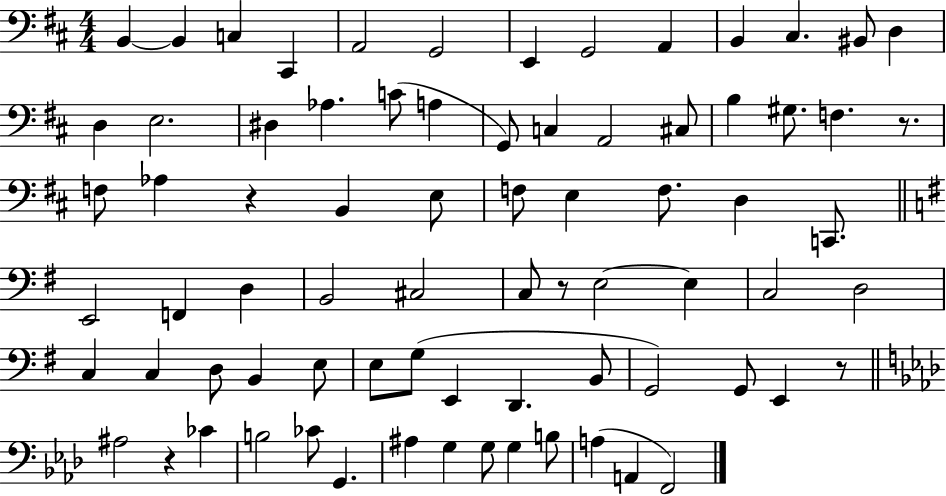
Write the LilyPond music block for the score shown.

{
  \clef bass
  \numericTimeSignature
  \time 4/4
  \key d \major
  b,4~ b,4 c4 cis,4 | a,2 g,2 | e,4 g,2 a,4 | b,4 cis4. bis,8 d4 | \break d4 e2. | dis4 aes4. c'8( a4 | g,8) c4 a,2 cis8 | b4 gis8. f4. r8. | \break f8 aes4 r4 b,4 e8 | f8 e4 f8. d4 c,8. | \bar "||" \break \key g \major e,2 f,4 d4 | b,2 cis2 | c8 r8 e2~ e4 | c2 d2 | \break c4 c4 d8 b,4 e8 | e8 g8( e,4 d,4. b,8 | g,2) g,8 e,4 r8 | \bar "||" \break \key aes \major ais2 r4 ces'4 | b2 ces'8 g,4. | ais4 g4 g8 g4 b8 | a4( a,4 f,2) | \break \bar "|."
}